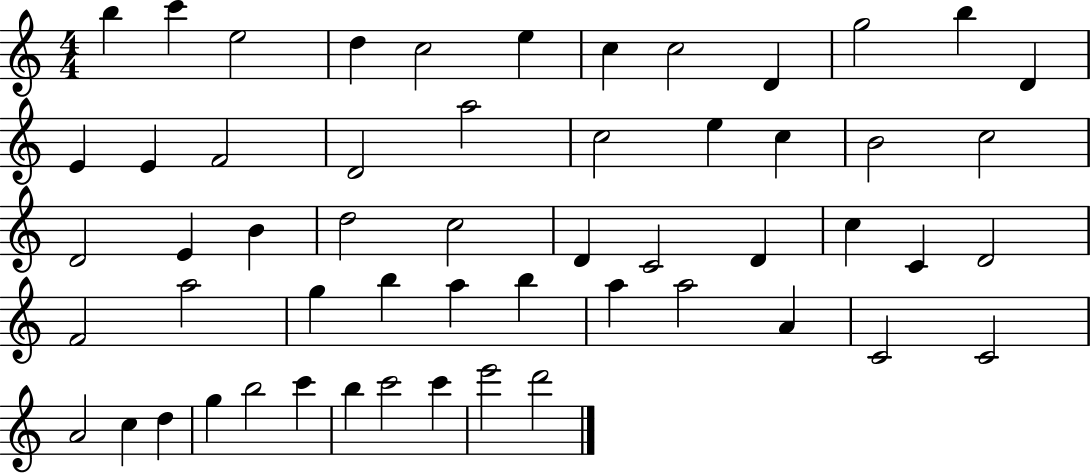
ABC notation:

X:1
T:
M:4/4
L:1/8
K:C
b2 c'2 e4 | d2 c4 e2 | c2 c4 D2 | g4 b2 D2 |
E2 E2 F4 | D4 a4 | c4 e2 c2 | B4 c4 |
D4 E2 B2 | d4 c4 | D2 C4 D2 | c2 C2 D4 |
F4 a4 | g2 b2 a2 b2 | a2 a4 A2 | C4 C4 |
A4 c2 d2 | g2 b4 c'2 | b2 c'4 c'2 | e'4 d'4 |]